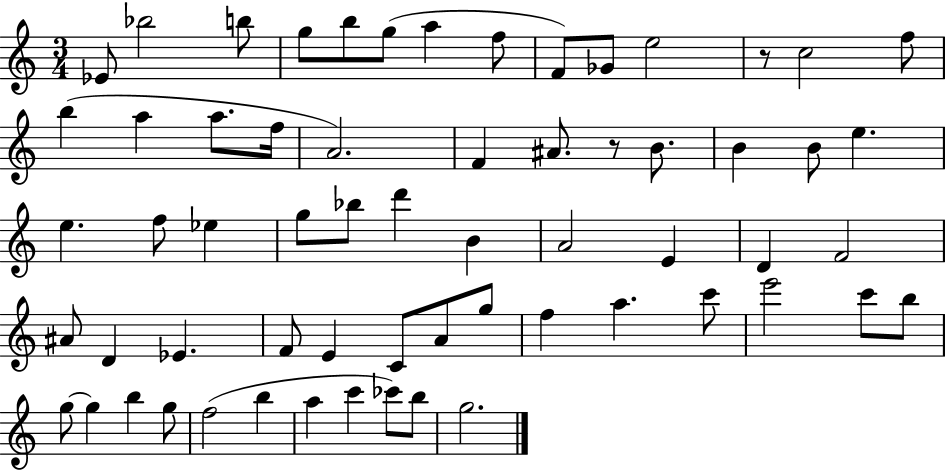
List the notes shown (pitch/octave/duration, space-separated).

Eb4/e Bb5/h B5/e G5/e B5/e G5/e A5/q F5/e F4/e Gb4/e E5/h R/e C5/h F5/e B5/q A5/q A5/e. F5/s A4/h. F4/q A#4/e. R/e B4/e. B4/q B4/e E5/q. E5/q. F5/e Eb5/q G5/e Bb5/e D6/q B4/q A4/h E4/q D4/q F4/h A#4/e D4/q Eb4/q. F4/e E4/q C4/e A4/e G5/e F5/q A5/q. C6/e E6/h C6/e B5/e G5/e G5/q B5/q G5/e F5/h B5/q A5/q C6/q Cb6/e B5/e G5/h.